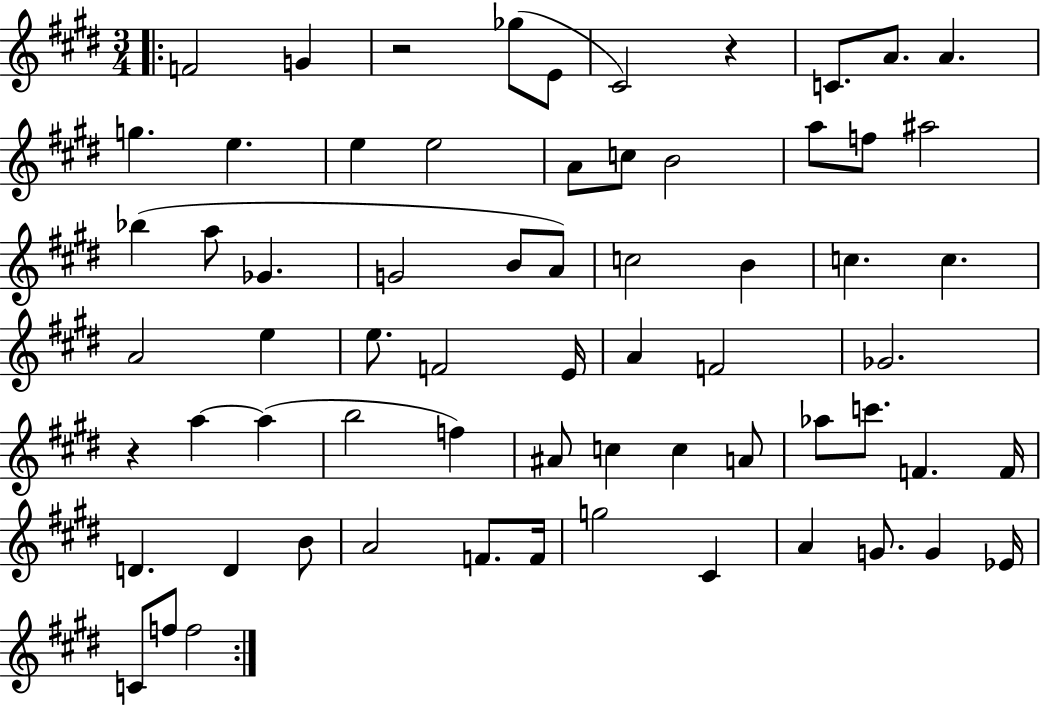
{
  \clef treble
  \numericTimeSignature
  \time 3/4
  \key e \major
  \repeat volta 2 { \bar ".|:" f'2 g'4 | r2 ges''8( e'8 | cis'2) r4 | c'8. a'8. a'4. | \break g''4. e''4. | e''4 e''2 | a'8 c''8 b'2 | a''8 f''8 ais''2 | \break bes''4( a''8 ges'4. | g'2 b'8 a'8) | c''2 b'4 | c''4. c''4. | \break a'2 e''4 | e''8. f'2 e'16 | a'4 f'2 | ges'2. | \break r4 a''4~ a''4( | b''2 f''4) | ais'8 c''4 c''4 a'8 | aes''8 c'''8. f'4. f'16 | \break d'4. d'4 b'8 | a'2 f'8. f'16 | g''2 cis'4 | a'4 g'8. g'4 ees'16 | \break c'8 f''8 f''2 | }
}